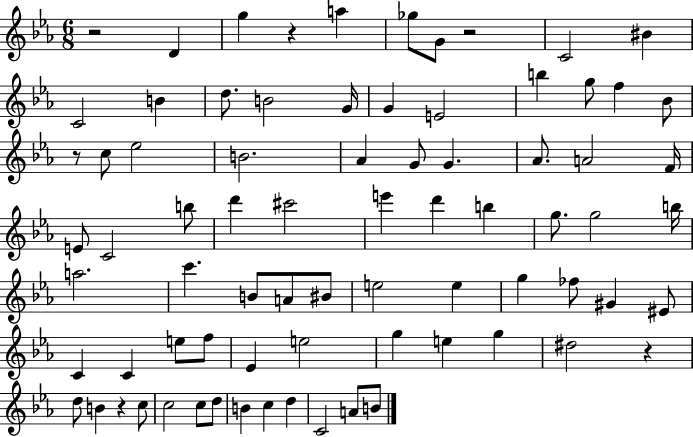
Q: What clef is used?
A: treble